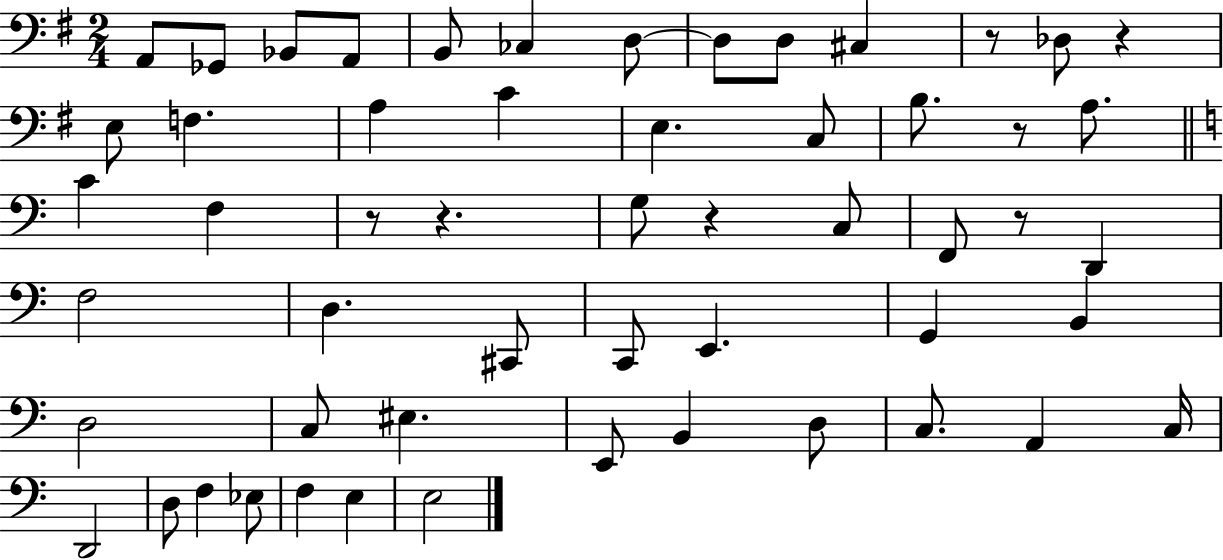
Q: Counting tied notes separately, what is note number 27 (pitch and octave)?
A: D3